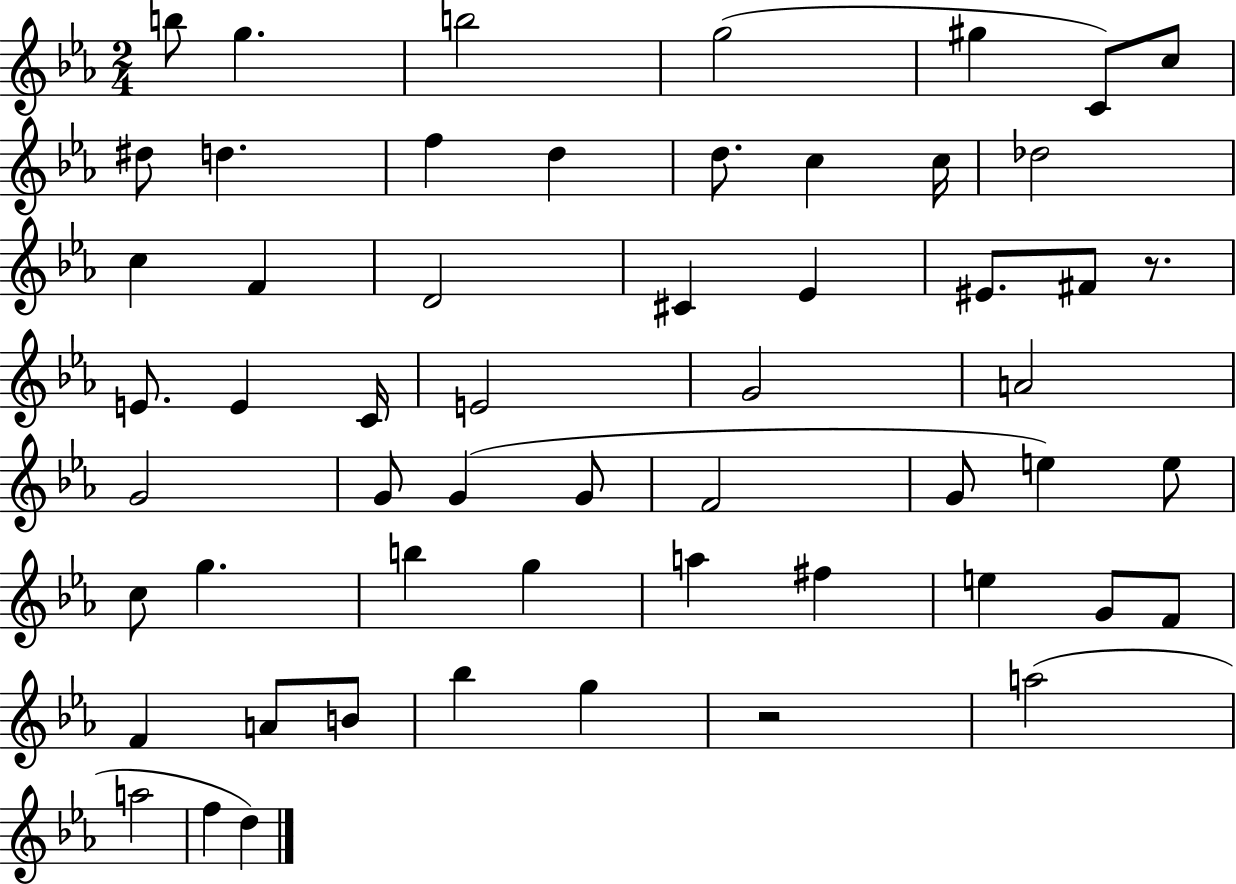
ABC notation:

X:1
T:
M:2/4
L:1/8
K:Eb
=b g3 | =b4 | (g4 | ^g2 C) c |
^d =d3 | f2 d2 | d3/2 c2 c/2 | _d4 |
c2 F2 | D4 | ^C2 E2 | ^E3/2 ^F z3/2 |
=E3/2 =E2 C/2 | =E4 | G4 | =A4 |
G4 | G (G2 G | F4 | G =e2) =e |
c g3 | =b2 g2 | =a2 ^f2 | =e2 G F |
F2 =A =B | b2 g2 | z4 | (=a4 |
=a4 | f2 d2) |]